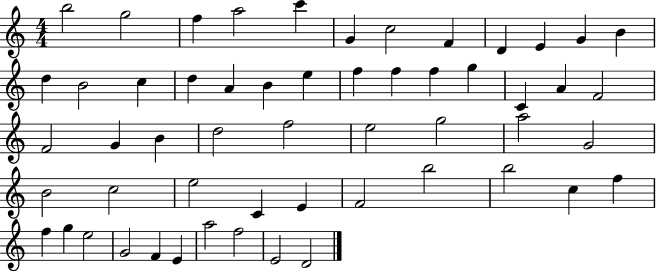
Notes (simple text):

B5/h G5/h F5/q A5/h C6/q G4/q C5/h F4/q D4/q E4/q G4/q B4/q D5/q B4/h C5/q D5/q A4/q B4/q E5/q F5/q F5/q F5/q G5/q C4/q A4/q F4/h F4/h G4/q B4/q D5/h F5/h E5/h G5/h A5/h G4/h B4/h C5/h E5/h C4/q E4/q F4/h B5/h B5/h C5/q F5/q F5/q G5/q E5/h G4/h F4/q E4/q A5/h F5/h E4/h D4/h